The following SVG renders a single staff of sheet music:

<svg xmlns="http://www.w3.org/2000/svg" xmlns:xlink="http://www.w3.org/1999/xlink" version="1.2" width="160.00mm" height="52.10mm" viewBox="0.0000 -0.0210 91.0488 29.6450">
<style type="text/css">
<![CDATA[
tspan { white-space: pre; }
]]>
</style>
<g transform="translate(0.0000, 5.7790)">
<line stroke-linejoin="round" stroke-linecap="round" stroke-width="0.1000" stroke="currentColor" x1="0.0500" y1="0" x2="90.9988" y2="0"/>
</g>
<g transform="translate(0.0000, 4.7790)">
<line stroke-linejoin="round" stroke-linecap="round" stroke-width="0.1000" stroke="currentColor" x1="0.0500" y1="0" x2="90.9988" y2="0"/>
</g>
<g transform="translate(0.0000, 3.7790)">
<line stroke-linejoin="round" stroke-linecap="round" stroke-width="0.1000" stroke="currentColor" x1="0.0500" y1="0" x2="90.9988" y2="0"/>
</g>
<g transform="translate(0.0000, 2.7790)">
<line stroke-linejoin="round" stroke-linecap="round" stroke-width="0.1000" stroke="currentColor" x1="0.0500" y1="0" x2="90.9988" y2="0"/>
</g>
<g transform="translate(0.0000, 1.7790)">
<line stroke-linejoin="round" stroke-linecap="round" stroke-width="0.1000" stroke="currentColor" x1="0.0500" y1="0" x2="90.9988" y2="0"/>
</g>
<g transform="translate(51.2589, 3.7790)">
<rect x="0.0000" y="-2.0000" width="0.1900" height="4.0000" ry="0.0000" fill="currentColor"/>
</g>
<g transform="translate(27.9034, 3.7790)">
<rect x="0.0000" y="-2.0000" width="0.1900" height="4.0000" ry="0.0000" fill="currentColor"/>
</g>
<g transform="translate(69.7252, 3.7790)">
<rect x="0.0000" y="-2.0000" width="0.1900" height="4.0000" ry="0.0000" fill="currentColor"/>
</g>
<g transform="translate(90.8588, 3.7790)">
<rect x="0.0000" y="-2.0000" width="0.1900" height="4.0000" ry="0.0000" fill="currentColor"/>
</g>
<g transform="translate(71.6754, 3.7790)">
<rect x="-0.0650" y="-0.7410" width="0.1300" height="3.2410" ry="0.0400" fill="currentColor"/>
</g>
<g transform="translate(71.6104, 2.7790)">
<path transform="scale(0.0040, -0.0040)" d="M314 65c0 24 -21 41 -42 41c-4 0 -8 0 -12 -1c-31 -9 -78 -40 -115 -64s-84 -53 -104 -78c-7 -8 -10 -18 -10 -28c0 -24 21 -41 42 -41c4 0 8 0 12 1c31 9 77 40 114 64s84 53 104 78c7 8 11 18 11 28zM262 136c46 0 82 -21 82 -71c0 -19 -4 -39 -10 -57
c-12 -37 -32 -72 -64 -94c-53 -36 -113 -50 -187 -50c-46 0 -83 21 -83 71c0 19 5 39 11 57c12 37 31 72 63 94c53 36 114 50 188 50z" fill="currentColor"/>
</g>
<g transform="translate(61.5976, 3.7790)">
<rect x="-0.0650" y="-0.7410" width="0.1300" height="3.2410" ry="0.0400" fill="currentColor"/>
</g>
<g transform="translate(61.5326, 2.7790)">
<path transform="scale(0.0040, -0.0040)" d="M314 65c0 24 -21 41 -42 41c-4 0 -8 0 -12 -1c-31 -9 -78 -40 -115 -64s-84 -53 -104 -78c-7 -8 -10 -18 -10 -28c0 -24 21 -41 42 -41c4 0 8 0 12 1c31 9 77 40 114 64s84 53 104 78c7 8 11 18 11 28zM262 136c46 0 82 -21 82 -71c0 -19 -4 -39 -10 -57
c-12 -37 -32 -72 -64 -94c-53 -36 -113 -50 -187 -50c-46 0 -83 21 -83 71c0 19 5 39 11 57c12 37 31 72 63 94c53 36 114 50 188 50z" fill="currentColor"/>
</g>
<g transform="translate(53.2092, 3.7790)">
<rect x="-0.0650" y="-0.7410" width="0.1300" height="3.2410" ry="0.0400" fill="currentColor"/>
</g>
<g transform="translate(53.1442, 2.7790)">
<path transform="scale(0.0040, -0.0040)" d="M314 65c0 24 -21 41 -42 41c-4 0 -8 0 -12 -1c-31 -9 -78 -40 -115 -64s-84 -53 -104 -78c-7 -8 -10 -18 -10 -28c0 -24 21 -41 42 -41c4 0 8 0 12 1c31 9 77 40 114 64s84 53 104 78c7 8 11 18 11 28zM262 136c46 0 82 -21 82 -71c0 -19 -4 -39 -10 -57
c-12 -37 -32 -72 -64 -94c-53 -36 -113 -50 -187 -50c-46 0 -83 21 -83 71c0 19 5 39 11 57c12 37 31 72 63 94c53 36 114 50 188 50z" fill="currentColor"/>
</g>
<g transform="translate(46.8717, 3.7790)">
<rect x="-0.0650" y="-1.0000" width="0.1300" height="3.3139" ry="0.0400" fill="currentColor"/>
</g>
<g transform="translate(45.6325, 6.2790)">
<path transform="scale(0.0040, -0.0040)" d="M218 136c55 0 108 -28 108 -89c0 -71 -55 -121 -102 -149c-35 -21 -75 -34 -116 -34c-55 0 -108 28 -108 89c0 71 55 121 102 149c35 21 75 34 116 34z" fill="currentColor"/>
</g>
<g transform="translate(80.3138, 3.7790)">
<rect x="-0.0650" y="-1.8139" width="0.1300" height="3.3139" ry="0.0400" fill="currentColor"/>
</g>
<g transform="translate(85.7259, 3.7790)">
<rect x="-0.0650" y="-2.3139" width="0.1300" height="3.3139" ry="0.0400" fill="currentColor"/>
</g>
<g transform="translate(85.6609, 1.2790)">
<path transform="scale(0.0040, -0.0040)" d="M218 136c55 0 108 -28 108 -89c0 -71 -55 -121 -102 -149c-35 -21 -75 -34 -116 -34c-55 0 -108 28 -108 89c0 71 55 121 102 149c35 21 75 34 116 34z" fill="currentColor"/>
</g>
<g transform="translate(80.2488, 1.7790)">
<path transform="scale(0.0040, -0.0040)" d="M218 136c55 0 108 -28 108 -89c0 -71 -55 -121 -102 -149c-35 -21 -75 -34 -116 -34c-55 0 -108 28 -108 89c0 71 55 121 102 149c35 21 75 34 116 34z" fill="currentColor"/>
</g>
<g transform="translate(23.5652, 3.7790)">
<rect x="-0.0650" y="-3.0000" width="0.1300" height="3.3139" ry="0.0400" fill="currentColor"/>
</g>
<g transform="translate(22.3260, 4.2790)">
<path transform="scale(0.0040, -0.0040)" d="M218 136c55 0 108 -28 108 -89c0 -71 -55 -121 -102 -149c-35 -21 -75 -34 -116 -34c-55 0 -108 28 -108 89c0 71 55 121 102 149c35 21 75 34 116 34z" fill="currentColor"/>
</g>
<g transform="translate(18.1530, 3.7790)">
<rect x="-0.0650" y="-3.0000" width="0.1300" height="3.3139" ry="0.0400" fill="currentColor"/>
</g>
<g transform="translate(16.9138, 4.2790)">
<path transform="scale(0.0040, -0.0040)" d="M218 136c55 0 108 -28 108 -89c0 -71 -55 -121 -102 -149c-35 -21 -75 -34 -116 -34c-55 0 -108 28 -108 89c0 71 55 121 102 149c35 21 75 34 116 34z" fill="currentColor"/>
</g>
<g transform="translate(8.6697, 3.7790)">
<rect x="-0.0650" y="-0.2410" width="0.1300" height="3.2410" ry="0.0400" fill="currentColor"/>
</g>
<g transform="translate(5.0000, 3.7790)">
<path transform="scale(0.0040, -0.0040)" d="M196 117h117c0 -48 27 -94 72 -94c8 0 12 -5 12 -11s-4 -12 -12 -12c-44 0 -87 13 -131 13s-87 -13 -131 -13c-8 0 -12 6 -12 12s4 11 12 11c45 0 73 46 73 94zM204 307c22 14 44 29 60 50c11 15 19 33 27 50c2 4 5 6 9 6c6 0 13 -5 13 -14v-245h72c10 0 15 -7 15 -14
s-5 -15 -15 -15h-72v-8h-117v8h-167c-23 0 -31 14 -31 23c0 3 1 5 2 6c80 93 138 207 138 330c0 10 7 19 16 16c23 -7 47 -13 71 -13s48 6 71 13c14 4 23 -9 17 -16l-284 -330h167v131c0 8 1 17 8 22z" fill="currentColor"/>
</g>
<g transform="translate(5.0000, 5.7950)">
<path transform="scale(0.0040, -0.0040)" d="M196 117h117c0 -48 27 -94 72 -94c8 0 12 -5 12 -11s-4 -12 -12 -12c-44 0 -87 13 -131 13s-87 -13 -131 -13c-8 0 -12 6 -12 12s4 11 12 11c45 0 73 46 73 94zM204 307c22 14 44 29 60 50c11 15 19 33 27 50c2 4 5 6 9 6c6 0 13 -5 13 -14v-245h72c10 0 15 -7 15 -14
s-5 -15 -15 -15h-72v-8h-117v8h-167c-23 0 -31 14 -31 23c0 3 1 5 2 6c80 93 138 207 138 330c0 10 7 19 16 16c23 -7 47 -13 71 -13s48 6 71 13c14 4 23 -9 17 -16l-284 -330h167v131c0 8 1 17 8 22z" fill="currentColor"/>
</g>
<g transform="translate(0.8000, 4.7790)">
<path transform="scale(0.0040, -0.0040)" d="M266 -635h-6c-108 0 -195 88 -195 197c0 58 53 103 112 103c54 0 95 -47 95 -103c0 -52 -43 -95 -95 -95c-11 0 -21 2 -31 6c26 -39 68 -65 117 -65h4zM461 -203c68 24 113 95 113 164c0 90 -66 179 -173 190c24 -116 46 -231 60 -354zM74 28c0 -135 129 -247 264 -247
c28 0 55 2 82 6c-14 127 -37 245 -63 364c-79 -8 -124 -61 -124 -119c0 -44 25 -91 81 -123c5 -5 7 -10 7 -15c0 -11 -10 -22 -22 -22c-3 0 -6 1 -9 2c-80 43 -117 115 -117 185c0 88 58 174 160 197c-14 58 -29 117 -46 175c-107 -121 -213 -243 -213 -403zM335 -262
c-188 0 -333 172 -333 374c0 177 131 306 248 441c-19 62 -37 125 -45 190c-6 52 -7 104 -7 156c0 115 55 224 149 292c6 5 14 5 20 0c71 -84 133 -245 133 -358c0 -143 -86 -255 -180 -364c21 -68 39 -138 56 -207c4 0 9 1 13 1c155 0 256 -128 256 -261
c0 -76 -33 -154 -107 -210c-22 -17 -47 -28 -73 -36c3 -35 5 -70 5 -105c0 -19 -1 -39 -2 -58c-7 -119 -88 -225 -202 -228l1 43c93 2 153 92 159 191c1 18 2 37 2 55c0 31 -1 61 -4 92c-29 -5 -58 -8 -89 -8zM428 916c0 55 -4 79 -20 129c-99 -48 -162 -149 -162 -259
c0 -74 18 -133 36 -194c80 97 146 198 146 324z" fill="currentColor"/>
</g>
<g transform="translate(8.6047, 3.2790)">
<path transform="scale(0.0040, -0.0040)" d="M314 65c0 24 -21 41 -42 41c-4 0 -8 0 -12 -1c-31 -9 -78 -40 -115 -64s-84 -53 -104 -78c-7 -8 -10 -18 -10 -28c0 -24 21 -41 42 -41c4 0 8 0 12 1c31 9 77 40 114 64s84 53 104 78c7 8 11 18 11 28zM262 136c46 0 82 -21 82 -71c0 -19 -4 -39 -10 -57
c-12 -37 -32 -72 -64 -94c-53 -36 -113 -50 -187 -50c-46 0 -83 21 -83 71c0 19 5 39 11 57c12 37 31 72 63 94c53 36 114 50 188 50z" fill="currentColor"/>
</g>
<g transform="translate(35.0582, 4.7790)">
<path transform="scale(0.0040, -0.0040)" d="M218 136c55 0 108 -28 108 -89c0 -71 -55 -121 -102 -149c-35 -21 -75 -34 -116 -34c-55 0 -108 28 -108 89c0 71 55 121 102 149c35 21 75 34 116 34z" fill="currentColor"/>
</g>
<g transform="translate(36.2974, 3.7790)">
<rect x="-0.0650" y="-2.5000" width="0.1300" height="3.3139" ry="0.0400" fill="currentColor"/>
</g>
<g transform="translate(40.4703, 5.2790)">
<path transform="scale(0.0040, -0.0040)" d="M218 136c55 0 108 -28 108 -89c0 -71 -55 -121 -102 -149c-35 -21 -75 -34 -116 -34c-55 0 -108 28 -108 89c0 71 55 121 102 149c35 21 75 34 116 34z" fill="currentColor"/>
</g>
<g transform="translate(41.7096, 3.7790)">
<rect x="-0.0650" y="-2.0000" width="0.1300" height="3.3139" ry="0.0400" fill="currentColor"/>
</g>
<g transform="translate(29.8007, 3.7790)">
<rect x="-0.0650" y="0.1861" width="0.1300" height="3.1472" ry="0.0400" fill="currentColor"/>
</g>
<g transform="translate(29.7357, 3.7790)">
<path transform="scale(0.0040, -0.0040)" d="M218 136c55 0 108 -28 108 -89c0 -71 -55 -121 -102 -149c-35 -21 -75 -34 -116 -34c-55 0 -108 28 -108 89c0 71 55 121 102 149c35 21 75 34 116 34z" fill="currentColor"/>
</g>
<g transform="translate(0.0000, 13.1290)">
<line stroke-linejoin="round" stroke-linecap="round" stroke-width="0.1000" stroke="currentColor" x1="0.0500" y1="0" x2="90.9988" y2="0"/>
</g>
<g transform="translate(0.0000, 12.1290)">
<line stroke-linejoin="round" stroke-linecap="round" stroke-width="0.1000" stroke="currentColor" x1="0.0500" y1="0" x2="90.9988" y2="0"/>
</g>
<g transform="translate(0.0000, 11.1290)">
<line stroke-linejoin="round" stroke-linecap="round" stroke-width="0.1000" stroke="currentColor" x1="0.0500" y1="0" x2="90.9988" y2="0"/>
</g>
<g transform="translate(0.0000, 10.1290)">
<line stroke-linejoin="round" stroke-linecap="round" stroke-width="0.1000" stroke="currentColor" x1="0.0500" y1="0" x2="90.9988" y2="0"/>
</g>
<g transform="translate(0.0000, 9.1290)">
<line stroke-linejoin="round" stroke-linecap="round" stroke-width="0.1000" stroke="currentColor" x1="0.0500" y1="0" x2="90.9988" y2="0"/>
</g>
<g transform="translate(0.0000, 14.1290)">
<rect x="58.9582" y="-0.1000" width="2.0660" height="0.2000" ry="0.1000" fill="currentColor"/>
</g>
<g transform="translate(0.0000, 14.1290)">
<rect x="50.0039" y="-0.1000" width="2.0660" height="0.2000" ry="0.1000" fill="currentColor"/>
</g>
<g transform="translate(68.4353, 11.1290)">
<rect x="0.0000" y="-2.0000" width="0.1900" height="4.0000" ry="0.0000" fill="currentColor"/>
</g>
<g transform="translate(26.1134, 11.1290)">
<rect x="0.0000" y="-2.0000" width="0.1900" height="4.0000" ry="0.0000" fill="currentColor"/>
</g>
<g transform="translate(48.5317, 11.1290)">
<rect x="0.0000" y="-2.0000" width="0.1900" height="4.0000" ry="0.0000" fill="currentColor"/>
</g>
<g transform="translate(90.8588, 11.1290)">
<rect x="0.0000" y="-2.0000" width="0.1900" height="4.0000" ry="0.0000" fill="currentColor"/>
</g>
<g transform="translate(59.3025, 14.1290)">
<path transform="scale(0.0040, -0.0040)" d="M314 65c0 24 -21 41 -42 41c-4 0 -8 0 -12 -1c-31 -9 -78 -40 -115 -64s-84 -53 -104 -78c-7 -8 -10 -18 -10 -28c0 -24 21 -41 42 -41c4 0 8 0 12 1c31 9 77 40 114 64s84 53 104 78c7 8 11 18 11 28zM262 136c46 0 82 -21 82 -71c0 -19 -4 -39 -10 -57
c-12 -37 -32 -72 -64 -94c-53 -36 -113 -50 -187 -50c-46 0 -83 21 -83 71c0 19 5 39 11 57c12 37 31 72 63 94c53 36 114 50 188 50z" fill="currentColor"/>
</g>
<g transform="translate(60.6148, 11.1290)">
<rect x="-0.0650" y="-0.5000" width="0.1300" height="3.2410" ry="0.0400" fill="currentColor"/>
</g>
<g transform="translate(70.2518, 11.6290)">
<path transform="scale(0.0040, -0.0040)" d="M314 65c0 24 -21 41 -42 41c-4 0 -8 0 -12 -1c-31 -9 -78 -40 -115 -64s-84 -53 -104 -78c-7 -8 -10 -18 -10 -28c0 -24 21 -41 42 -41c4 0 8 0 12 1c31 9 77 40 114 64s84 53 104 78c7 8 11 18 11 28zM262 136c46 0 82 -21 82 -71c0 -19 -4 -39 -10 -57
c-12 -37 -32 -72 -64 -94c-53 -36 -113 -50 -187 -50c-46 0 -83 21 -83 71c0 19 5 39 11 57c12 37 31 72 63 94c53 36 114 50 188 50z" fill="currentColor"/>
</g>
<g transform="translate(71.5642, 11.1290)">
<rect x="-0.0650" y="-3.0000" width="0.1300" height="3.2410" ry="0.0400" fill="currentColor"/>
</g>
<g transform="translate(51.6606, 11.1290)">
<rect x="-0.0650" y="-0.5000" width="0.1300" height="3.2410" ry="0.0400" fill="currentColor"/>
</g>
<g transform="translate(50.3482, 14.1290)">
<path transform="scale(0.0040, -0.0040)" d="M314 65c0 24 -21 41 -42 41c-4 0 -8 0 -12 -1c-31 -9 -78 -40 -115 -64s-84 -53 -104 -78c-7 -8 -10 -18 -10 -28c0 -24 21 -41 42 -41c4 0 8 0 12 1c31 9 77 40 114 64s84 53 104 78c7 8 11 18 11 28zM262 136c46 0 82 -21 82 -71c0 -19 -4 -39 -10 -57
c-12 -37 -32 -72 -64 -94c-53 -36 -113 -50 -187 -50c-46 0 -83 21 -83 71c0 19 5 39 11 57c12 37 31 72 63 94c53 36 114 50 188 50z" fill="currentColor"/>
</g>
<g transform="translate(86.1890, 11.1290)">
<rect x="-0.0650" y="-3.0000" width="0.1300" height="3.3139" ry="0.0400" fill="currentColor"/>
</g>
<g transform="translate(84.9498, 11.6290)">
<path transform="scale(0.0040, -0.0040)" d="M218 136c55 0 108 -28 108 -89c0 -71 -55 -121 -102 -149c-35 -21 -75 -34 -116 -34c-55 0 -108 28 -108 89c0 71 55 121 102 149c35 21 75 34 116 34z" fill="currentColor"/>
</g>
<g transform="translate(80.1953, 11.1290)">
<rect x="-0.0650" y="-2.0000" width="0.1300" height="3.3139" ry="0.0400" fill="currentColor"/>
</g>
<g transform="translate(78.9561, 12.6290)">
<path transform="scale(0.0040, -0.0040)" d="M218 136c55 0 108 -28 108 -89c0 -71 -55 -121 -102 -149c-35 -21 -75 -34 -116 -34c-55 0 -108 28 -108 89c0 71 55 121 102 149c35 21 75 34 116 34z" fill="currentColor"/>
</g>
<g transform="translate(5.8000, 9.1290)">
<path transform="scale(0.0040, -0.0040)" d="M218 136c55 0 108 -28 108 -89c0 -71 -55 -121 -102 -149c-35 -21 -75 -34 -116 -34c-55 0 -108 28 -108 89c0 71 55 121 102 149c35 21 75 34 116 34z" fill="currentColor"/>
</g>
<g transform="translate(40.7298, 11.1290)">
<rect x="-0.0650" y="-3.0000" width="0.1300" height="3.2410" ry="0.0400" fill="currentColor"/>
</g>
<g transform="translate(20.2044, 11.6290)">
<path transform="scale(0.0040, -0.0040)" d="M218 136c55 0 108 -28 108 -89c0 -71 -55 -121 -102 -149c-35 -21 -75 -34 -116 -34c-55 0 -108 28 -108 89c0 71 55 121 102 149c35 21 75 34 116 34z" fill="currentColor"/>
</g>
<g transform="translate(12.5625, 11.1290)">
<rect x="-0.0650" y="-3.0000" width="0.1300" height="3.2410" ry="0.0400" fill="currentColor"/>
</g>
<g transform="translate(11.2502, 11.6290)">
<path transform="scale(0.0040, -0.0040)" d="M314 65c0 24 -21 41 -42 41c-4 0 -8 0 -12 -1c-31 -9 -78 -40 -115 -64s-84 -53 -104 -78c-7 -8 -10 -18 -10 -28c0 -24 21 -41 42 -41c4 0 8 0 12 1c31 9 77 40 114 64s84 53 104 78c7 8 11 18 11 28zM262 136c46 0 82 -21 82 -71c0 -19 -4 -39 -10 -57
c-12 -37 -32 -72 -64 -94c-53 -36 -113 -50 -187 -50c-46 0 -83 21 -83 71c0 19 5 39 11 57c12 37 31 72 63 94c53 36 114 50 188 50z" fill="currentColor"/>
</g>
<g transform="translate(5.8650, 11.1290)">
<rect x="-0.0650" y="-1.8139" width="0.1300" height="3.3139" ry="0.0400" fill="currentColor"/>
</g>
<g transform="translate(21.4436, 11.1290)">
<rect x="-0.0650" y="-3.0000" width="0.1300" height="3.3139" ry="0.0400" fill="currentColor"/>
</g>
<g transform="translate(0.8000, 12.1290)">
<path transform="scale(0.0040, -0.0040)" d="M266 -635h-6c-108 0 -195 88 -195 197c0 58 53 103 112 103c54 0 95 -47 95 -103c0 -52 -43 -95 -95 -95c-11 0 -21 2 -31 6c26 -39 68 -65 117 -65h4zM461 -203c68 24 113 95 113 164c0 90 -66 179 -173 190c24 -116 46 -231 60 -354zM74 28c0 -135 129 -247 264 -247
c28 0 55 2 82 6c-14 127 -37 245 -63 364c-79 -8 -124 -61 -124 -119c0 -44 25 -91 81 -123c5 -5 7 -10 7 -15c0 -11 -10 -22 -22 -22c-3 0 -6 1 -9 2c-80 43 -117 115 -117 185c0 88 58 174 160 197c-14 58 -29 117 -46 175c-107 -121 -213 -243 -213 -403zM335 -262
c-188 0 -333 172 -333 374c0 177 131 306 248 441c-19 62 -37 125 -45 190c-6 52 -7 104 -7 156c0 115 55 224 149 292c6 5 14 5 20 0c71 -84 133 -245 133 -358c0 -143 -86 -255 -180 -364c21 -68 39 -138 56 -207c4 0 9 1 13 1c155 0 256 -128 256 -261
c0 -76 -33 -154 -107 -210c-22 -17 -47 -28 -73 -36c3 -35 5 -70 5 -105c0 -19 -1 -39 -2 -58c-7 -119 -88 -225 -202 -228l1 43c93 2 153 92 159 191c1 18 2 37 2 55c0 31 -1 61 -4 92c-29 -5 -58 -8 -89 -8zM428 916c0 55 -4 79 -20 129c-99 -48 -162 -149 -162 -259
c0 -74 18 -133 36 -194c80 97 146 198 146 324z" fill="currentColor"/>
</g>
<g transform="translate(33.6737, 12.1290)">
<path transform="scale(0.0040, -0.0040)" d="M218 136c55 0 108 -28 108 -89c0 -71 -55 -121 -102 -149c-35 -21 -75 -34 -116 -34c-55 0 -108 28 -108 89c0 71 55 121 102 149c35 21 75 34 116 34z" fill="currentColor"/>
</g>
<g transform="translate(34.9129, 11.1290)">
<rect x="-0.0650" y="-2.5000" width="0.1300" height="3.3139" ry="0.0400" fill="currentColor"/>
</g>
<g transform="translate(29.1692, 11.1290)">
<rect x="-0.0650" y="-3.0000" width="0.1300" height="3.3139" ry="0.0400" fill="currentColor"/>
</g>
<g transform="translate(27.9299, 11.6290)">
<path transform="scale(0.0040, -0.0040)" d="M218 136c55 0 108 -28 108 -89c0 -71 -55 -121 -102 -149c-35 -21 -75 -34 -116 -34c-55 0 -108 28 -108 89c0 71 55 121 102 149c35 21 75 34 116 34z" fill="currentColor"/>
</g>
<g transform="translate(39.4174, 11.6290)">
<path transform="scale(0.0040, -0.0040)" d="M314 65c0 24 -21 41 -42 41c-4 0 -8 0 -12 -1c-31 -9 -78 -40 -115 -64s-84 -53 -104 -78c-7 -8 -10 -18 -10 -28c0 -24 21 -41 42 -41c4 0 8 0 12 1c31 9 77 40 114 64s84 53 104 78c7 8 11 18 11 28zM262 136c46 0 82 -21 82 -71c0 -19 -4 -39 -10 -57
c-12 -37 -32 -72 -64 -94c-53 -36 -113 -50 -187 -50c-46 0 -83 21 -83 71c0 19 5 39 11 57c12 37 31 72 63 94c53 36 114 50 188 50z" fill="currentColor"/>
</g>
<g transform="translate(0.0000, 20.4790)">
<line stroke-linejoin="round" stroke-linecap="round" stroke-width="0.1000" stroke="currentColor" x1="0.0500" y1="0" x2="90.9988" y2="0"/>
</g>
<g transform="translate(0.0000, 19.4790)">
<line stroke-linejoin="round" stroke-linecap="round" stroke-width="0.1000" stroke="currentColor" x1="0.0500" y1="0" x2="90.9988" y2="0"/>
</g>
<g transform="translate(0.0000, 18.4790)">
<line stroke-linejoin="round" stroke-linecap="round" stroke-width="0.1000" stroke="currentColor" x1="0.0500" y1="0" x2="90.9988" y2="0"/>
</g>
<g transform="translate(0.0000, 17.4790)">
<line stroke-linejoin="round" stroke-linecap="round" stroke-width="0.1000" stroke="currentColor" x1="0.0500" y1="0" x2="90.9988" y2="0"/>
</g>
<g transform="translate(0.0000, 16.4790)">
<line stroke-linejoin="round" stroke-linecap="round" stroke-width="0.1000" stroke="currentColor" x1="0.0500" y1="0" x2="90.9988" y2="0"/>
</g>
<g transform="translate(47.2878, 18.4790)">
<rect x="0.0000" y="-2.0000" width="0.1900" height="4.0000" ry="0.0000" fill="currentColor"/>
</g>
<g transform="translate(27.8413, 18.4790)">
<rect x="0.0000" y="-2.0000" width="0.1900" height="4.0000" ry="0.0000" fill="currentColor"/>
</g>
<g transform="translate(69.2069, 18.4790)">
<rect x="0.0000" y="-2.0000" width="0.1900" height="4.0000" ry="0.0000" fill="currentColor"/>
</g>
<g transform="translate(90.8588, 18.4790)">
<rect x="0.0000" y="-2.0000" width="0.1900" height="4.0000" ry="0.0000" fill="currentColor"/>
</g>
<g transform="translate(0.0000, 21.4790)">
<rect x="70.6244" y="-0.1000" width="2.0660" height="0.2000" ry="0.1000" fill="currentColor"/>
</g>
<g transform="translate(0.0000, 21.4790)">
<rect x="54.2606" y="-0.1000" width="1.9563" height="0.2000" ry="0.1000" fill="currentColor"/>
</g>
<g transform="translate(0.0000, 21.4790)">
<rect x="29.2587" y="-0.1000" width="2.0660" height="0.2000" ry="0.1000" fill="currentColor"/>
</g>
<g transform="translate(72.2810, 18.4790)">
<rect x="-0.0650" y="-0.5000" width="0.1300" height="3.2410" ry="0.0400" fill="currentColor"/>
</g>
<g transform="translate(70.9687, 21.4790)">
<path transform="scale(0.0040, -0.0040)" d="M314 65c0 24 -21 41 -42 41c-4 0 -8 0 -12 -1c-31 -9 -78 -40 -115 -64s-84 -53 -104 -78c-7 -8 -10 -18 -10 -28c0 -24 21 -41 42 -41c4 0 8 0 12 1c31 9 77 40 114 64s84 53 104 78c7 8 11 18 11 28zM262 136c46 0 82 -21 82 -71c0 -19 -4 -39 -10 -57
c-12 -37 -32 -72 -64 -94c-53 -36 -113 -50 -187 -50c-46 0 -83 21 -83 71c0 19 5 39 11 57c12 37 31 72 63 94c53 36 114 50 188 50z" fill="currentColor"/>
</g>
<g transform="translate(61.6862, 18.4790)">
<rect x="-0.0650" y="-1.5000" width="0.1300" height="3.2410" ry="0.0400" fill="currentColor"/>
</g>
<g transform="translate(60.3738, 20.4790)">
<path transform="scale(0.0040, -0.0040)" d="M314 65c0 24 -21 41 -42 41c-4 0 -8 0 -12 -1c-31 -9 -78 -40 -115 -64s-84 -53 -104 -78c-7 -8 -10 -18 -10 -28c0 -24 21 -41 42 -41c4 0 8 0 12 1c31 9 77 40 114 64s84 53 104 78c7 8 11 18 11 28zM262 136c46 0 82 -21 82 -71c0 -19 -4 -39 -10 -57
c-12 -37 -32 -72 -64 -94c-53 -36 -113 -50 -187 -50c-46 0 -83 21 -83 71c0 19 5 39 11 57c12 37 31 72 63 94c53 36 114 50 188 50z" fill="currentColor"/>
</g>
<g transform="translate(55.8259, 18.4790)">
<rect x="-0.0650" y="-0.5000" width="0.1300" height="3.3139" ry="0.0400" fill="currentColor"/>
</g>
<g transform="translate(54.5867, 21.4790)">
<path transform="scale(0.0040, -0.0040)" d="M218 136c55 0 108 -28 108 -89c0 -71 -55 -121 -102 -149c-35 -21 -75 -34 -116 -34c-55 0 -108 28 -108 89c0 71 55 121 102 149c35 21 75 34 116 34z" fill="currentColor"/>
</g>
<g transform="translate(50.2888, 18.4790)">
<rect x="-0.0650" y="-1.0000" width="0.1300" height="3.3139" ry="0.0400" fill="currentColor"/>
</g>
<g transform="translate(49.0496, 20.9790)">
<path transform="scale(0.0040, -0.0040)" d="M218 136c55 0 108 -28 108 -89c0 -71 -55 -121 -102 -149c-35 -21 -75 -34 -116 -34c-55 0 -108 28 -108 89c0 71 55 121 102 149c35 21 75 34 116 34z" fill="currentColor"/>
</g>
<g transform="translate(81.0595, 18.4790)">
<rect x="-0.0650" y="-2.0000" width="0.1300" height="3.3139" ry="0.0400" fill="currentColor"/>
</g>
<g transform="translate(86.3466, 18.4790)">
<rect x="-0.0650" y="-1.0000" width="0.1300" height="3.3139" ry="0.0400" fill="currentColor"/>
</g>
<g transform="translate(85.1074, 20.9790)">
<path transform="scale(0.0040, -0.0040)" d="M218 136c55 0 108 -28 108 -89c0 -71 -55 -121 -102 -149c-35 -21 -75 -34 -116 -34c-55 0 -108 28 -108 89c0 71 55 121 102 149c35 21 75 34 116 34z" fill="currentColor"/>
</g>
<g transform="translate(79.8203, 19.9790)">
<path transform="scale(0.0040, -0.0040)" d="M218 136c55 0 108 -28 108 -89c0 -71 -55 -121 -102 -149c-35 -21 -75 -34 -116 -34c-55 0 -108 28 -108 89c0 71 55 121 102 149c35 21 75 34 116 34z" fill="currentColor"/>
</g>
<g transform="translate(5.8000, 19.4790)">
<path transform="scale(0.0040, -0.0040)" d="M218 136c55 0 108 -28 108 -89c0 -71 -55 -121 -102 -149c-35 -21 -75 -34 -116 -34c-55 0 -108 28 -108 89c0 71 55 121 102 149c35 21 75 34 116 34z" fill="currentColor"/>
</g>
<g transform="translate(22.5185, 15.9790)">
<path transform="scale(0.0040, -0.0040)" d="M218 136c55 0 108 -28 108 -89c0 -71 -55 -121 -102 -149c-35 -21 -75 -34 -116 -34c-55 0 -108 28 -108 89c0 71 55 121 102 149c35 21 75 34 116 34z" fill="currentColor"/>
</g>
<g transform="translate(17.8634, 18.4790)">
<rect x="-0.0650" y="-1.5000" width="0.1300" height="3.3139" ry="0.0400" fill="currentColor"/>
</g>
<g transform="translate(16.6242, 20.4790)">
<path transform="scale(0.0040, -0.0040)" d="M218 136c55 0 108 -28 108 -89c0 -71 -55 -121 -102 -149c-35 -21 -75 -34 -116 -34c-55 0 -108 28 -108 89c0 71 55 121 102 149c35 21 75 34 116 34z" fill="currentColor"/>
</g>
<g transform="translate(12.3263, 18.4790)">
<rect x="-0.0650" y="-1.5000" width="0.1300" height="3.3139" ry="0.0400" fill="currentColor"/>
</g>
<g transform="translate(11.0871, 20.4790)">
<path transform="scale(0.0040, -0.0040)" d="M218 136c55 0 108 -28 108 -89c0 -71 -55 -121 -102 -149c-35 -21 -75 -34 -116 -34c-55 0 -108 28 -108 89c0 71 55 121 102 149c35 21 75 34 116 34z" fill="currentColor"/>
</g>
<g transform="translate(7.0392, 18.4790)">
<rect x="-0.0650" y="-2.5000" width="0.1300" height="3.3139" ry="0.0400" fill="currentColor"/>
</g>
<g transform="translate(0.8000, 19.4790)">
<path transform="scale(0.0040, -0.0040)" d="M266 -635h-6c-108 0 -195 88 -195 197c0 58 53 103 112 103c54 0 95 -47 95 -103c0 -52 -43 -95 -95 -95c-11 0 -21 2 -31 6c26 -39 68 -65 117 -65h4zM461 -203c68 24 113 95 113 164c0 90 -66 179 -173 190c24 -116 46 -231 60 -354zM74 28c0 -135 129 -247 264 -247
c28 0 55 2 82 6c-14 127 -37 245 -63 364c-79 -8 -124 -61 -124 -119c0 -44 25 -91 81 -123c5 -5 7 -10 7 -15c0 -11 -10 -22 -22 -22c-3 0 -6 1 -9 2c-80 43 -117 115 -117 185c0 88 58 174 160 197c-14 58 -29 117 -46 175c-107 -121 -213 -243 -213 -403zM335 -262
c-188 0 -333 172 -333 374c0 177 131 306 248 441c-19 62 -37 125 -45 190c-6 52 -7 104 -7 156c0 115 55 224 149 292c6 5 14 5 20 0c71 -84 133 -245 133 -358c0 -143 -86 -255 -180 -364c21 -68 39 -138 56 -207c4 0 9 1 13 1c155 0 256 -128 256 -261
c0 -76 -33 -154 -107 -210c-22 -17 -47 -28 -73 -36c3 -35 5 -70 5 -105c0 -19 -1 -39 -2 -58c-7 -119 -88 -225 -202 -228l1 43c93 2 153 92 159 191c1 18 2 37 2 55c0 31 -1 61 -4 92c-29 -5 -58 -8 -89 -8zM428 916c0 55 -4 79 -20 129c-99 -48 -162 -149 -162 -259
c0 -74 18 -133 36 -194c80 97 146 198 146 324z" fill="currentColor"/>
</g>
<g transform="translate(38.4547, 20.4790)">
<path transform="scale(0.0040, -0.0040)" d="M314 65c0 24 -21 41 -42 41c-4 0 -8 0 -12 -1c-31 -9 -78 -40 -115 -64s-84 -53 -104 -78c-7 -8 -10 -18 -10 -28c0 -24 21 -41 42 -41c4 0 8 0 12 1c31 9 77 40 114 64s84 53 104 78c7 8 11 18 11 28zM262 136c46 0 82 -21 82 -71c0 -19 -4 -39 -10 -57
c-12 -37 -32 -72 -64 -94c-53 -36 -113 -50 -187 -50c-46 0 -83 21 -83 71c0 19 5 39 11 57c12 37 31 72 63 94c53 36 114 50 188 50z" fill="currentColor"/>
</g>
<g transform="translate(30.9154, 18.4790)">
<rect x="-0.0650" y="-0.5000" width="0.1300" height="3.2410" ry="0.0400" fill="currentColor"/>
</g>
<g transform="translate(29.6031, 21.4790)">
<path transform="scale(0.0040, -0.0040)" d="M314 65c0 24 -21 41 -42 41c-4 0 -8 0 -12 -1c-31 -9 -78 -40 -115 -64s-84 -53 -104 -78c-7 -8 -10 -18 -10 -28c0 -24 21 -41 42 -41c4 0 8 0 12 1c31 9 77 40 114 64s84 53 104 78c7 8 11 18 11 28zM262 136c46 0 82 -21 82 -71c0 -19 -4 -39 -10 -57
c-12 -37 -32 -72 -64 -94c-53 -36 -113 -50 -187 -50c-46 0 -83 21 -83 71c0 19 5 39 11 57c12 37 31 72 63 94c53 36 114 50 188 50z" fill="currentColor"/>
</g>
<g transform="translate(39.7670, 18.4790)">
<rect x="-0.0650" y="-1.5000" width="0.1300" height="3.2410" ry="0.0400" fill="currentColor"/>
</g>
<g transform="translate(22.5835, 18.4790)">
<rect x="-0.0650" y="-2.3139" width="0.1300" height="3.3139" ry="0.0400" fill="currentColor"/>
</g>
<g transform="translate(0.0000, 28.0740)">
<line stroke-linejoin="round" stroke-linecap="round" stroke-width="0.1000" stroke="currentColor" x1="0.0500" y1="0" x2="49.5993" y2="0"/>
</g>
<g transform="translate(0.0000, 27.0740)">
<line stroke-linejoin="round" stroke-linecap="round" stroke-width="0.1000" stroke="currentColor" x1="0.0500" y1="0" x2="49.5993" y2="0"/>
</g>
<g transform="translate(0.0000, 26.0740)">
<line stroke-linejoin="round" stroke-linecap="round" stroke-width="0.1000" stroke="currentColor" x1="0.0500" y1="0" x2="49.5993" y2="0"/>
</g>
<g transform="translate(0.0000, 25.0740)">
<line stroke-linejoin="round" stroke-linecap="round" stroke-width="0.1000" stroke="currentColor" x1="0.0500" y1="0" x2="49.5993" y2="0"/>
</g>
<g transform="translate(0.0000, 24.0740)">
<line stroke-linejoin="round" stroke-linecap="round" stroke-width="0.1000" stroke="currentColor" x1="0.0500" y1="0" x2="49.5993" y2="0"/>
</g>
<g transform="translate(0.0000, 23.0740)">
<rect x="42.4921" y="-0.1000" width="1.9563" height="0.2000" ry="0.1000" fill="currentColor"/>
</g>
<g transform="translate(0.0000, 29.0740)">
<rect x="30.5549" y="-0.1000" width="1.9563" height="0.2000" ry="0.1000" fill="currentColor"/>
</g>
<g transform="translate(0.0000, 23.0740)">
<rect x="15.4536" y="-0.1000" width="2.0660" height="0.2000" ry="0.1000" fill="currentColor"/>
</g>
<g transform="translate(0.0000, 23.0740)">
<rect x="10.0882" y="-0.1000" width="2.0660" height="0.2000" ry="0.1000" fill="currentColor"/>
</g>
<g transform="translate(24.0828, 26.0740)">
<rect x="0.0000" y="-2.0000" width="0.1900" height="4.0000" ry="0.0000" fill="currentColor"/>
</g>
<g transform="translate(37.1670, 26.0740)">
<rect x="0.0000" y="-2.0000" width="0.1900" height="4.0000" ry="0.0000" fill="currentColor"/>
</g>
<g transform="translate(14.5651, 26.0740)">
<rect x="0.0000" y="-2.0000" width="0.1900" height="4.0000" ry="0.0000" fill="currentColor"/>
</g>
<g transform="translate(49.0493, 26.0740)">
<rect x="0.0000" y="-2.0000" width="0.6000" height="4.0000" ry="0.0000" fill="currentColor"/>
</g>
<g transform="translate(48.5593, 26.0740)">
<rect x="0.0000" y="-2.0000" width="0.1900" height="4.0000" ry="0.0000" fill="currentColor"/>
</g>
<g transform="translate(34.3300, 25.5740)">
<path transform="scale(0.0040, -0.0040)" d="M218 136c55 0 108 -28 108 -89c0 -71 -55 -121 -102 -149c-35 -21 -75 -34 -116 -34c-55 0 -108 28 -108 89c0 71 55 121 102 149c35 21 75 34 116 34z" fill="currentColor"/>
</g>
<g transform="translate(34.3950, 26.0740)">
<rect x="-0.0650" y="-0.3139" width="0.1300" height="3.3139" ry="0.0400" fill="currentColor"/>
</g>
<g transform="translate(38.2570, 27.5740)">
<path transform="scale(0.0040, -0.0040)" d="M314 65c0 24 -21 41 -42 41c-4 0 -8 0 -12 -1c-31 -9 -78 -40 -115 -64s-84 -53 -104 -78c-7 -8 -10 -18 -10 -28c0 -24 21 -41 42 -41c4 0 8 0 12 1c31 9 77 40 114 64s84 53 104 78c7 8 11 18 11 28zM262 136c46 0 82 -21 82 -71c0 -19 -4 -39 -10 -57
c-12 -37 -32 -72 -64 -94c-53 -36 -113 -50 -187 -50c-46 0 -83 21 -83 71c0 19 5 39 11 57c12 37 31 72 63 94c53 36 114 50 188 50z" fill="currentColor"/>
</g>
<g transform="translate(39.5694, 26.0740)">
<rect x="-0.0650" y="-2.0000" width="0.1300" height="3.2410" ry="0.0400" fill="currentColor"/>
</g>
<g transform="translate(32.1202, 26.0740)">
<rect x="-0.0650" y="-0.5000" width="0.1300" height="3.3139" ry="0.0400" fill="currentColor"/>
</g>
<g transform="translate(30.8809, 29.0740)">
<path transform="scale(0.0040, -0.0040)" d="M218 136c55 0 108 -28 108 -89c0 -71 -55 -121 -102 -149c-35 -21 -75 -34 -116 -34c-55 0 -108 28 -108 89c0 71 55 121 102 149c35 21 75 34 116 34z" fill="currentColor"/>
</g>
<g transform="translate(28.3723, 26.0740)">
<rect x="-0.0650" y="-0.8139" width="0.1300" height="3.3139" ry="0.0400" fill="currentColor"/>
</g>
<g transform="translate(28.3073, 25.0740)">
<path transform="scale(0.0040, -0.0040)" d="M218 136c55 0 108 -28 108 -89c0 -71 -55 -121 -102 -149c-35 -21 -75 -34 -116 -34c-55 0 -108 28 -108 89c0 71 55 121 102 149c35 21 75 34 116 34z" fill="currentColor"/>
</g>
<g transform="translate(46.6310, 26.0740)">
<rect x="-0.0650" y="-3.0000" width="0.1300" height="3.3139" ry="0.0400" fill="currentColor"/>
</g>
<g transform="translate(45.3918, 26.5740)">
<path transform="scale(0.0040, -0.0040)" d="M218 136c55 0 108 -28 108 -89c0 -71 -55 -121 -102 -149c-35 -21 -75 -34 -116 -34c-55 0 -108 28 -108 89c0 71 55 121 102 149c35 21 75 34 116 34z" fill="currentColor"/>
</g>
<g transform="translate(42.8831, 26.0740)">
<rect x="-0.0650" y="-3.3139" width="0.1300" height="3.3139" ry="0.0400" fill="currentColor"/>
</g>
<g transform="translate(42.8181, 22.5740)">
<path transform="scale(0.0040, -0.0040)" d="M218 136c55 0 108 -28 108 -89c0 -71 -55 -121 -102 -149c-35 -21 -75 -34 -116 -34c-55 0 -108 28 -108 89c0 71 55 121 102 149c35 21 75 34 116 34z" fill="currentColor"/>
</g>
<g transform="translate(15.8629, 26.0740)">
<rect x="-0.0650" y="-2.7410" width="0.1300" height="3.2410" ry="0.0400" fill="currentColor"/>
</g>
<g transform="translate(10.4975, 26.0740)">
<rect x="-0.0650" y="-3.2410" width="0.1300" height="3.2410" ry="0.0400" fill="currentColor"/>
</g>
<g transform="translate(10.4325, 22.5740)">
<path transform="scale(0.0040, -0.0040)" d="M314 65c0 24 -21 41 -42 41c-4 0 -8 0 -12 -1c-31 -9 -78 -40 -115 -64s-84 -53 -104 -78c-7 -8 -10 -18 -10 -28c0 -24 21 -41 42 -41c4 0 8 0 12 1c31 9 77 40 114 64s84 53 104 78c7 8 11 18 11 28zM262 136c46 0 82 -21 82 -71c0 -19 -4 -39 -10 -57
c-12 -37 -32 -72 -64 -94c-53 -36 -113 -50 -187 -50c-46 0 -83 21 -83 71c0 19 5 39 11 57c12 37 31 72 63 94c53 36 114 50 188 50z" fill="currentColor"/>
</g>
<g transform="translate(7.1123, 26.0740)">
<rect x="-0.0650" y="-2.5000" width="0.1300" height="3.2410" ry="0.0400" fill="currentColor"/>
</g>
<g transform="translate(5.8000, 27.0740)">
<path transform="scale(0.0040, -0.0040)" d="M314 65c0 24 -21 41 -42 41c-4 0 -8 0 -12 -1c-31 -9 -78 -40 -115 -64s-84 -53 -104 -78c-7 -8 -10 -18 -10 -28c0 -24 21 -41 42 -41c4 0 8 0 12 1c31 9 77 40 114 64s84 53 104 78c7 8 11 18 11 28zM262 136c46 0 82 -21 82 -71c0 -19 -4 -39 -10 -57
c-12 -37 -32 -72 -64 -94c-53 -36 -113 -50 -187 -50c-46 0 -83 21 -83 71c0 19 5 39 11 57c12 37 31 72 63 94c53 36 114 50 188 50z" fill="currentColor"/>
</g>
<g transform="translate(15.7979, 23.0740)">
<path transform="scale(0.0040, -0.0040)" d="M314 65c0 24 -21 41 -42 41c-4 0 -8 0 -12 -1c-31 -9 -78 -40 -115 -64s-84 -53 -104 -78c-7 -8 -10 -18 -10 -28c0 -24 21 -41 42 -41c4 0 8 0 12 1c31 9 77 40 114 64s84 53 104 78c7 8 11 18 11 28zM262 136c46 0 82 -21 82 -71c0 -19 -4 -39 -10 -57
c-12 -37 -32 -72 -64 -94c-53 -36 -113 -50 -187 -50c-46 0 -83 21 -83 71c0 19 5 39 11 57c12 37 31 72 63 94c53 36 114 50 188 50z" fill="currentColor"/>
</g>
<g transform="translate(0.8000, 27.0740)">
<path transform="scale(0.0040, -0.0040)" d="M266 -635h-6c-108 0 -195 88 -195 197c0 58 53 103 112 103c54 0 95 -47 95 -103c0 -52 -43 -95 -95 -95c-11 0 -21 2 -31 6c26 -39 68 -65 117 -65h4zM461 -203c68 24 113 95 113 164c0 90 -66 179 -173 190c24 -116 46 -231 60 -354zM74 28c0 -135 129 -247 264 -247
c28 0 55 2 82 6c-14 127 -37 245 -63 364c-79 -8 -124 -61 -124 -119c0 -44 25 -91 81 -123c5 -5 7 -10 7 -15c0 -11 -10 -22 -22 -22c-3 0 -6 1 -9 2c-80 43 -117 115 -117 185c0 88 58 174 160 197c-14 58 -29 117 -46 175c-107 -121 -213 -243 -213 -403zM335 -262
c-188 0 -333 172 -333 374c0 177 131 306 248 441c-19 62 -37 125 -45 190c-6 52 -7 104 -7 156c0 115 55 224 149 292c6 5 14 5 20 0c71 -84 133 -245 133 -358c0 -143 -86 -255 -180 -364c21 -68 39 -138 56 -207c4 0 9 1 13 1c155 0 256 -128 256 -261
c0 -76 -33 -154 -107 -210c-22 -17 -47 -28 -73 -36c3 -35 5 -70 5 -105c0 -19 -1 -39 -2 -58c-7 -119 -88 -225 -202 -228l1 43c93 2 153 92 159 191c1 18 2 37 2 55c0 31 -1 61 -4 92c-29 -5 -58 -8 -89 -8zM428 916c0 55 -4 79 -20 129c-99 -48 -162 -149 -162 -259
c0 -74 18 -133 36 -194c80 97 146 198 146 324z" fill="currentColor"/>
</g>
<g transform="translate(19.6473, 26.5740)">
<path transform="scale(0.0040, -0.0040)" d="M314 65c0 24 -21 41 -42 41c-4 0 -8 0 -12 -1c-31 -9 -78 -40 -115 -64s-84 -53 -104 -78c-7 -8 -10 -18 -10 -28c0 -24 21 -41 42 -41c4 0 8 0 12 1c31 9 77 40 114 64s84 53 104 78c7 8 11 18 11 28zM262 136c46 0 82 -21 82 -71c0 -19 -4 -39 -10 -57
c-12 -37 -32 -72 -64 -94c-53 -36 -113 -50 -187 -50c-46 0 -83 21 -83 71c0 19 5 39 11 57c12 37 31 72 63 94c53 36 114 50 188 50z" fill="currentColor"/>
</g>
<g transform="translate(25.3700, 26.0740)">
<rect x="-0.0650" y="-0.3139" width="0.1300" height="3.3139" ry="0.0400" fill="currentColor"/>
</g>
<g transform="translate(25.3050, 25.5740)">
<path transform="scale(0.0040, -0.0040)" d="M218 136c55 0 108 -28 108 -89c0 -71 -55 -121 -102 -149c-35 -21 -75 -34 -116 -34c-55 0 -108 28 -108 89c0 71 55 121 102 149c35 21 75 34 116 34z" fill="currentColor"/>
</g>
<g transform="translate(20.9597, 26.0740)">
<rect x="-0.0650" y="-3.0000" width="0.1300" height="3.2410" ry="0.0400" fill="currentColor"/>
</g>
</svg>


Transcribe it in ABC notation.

X:1
T:
M:4/4
L:1/8
K:C
c4 A2 A2 | B2 G2 F2 D2 | d4 d4 | d4 f2 g2 |
f2 A4 A2 | A2 G2 A4 | C4 C4 | A4 F2 A2 |
G2 E2 E2 g2 | C4 E4 | D2 C2 E4 | C4 F2 D2 |
G4 b4 | a4 A4 | c2 d2 C2 c2 | F4 b2 A2 |]